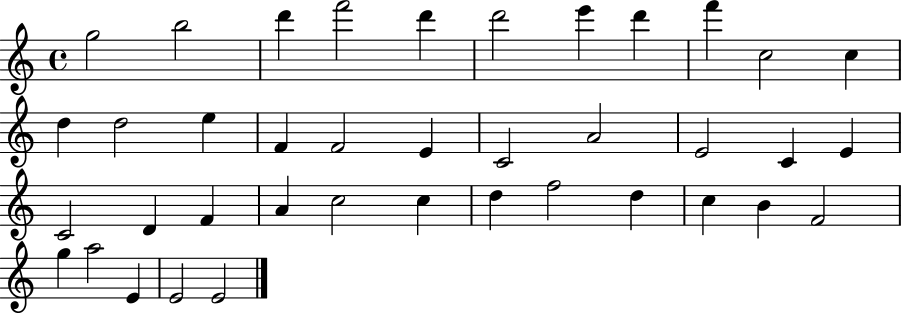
G5/h B5/h D6/q F6/h D6/q D6/h E6/q D6/q F6/q C5/h C5/q D5/q D5/h E5/q F4/q F4/h E4/q C4/h A4/h E4/h C4/q E4/q C4/h D4/q F4/q A4/q C5/h C5/q D5/q F5/h D5/q C5/q B4/q F4/h G5/q A5/h E4/q E4/h E4/h